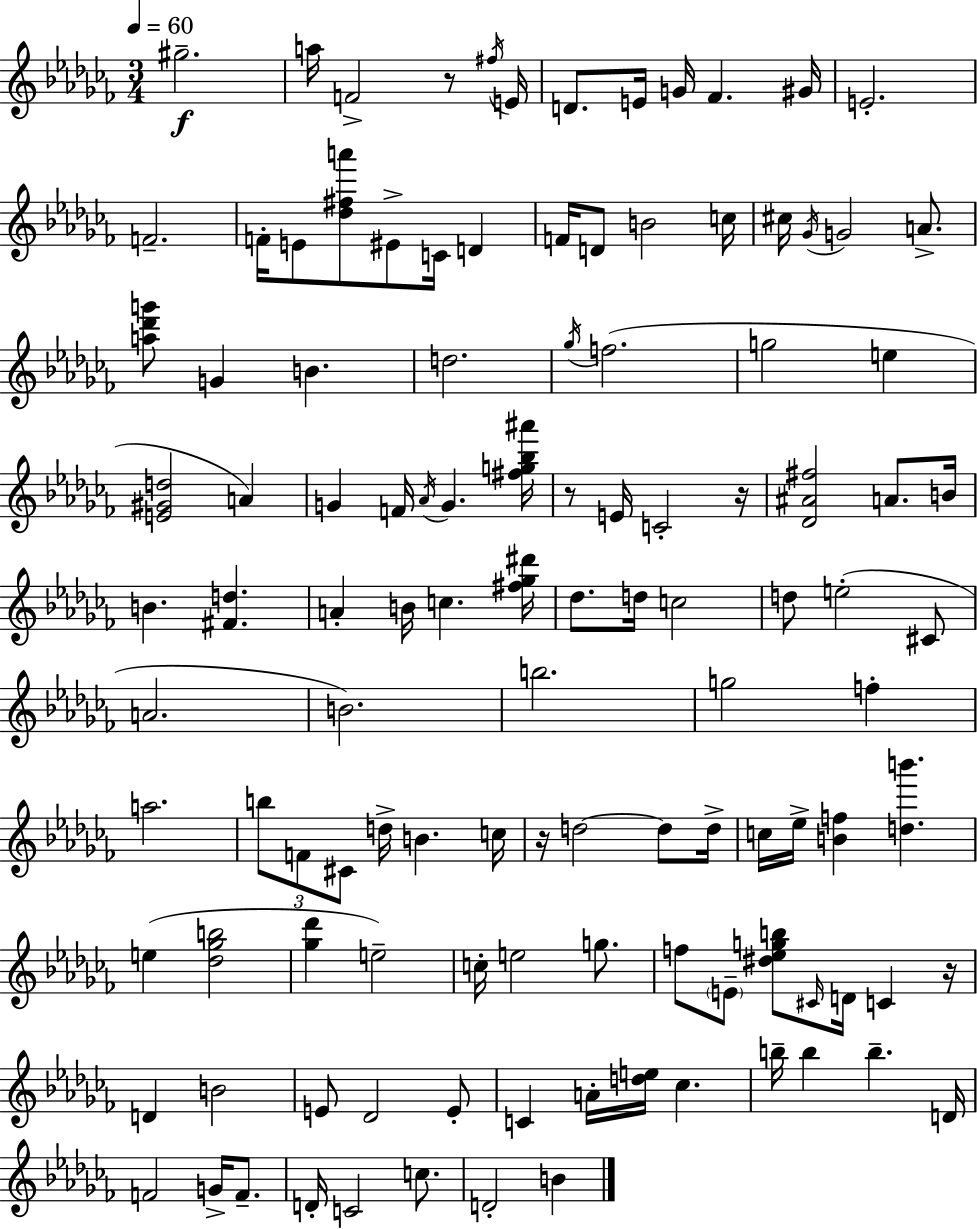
{
  \clef treble
  \numericTimeSignature
  \time 3/4
  \key aes \minor
  \tempo 4 = 60
  gis''2.--\f | a''16 f'2-> r8 \acciaccatura { fis''16 } e'16 | d'8. e'16 g'16 fes'4. gis'16 | e'2.-. | \break f'2.-- | f'16-. e'8 <des'' fis'' a'''>8 eis'8-> c'16 d'4 | f'16 d'8 b'2 c''16 | cis''16 \acciaccatura { ges'16 } g'2 a'8.-> | \break <a'' des''' g'''>8 g'4 b'4. | d''2. | \acciaccatura { ges''16 } f''2.( | g''2 e''4 | \break <e' gis' d''>2 a'4) | g'4 f'16 \acciaccatura { aes'16 } g'4. <fis'' g'' bes'' ais'''>16 | r8 e'16 c'2-. r16 | <des' ais' fis''>2 a'8. b'16 | \break b'4. <fis' d''>4. | a'4-. b'16 c''4. <fis'' ges'' dis'''>16 | des''8. d''16 c''2 | d''8 e''2-.( cis'8 | \break a'2. | b'2.) | b''2. | g''2 f''4-. | \break a''2. | \tuplet 3/2 { b''8 f'8 cis'8 } d''16-> b'4. c''16 | r16 d''2~ d''8 d''16-> | c''16 ees''16-> <b' f''>4 <d'' b'''>4. | \break e''4( <des'' ges'' b''>2 | <ges'' des'''>4 e''2--) | c''16-. e''2 g''8. | f''8 \parenthesize e'8-- <dis'' ees'' g'' b''>8 \grace { cis'16 } d'16 c'4 r16 | \break d'4 b'2 | e'8 des'2 e'8-. | c'4 a'16-. <d'' e''>16 ces''4. | b''16-- b''4 b''4.-- d'16 | \break f'2 g'16-> f'8.-- | d'16-. c'2 c''8. | d'2-. b'4 | \bar "|."
}